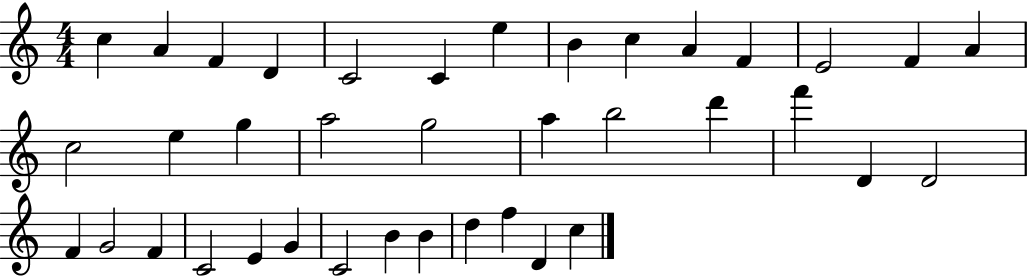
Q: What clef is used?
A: treble